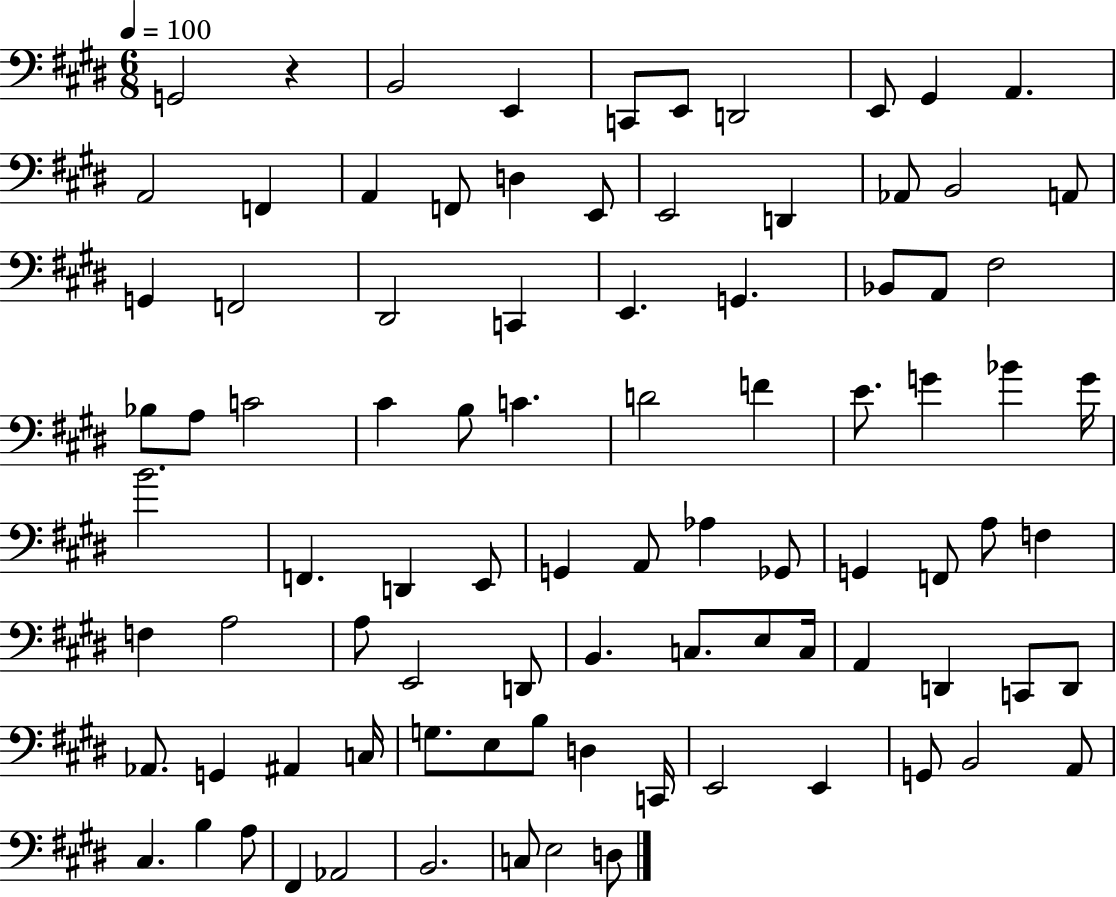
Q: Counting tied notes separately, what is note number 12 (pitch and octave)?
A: A2